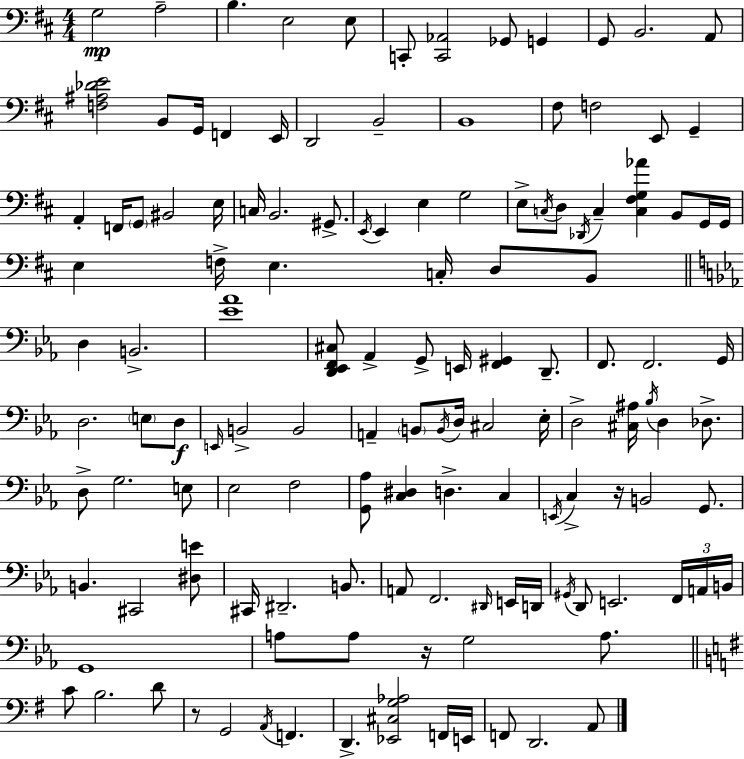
G3/h A3/h B3/q. E3/h E3/e C2/e [C2,Ab2]/h Gb2/e G2/q G2/e B2/h. A2/e [F3,A#3,Db4,E4]/h B2/e G2/s F2/q E2/s D2/h B2/h B2/w F#3/e F3/h E2/e G2/q A2/q F2/s G2/e B#2/h E3/s C3/s B2/h. G#2/e. {E2/s} E2/q E3/q G3/h E3/e {C3/s} D3/e {Db2/s} C3/q [C3,F#3,G3,Ab4]/q B2/e G2/s G2/s E3/q F3/s E3/q. C3/s D3/e B2/e D3/q B2/h. [Eb4,Ab4]/w [D2,Eb2,F2,C#3]/e Ab2/q G2/e E2/s [F2,G#2]/q D2/e. F2/e. F2/h. G2/s D3/h. E3/e D3/e {E2/s} B2/h B2/h A2/q B2/e {B2/s} D3/s C#3/h Eb3/s D3/h [C#3,A#3]/s {Bb3/s} D3/q Db3/e. D3/e G3/h. E3/e Eb3/h F3/h [G2,Ab3]/e [C3,D#3]/q D3/q. C3/q {E2/s} C3/q R/s B2/h G2/e. B2/q. C#2/h [D#3,E4]/e C#2/s D#2/h. B2/e. A2/e F2/h. {D#2/s} E2/s D2/s {G#2/s} D2/e E2/h. 3(F2/s A2/s B2/s) G2/w A3/e A3/e R/s G3/h A3/e. C4/e B3/h. D4/e R/e G2/h {A2/s} F2/q. D2/q. [Eb2,C#3,G3,Ab3]/h F2/s E2/s F2/e D2/h. A2/e